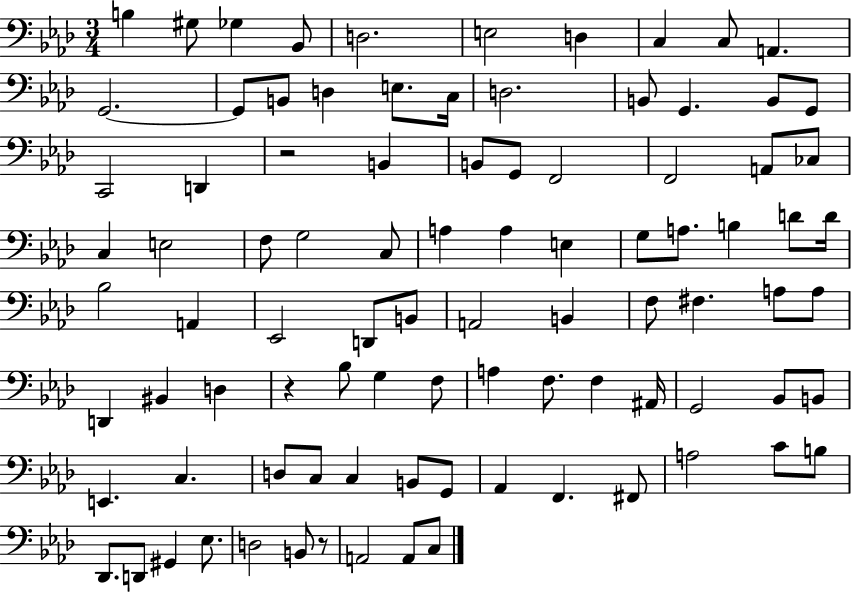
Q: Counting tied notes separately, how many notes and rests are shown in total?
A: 92